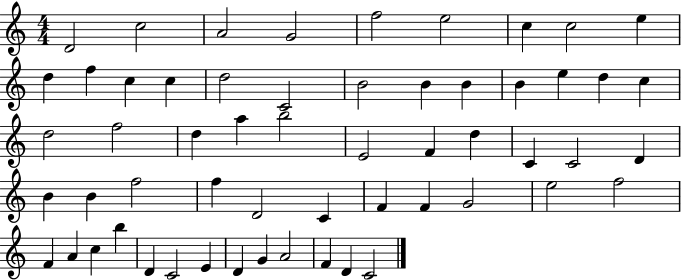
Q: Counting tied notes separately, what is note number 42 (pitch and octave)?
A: G4